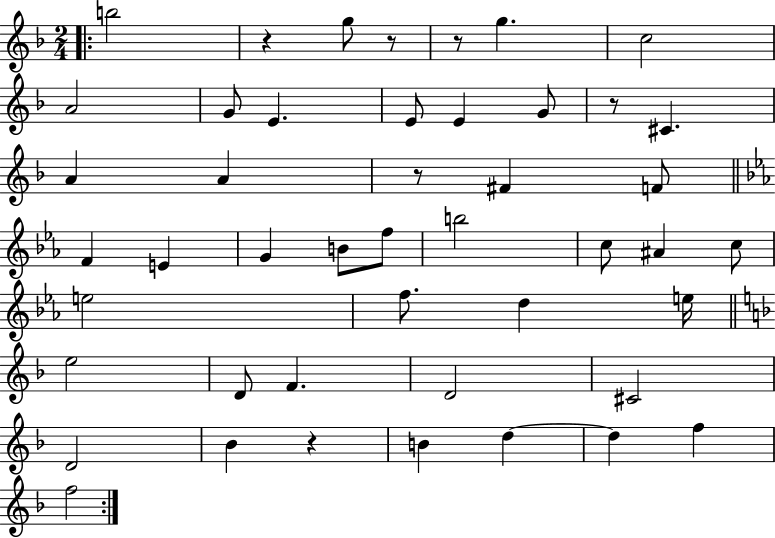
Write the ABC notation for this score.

X:1
T:
M:2/4
L:1/8
K:F
|: =b4 | z2 g z | z g3 | c4 |
A4 | G E3 | E E2 G | z ^C3 |
A2 A2 | z ^F2 =F ||
K:Eb
F2 =E2 | G2 =B f | =b4 | c ^A2 c |
=e4 | f3/2 d2 =e/2 ||
K:Dm
e4 | D F3 | D4 | ^C4 |
D4 | B2 z2 | =B2 d2- | d2 f2 |
f4 :|